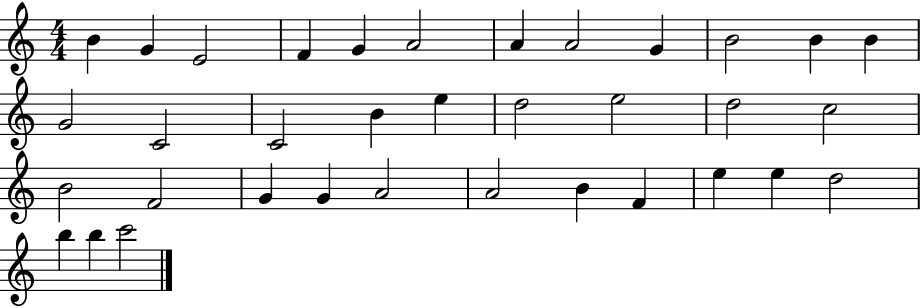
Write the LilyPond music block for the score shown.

{
  \clef treble
  \numericTimeSignature
  \time 4/4
  \key c \major
  b'4 g'4 e'2 | f'4 g'4 a'2 | a'4 a'2 g'4 | b'2 b'4 b'4 | \break g'2 c'2 | c'2 b'4 e''4 | d''2 e''2 | d''2 c''2 | \break b'2 f'2 | g'4 g'4 a'2 | a'2 b'4 f'4 | e''4 e''4 d''2 | \break b''4 b''4 c'''2 | \bar "|."
}